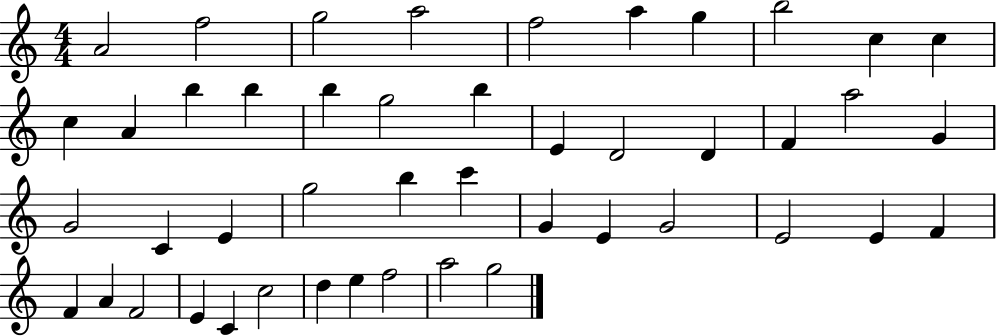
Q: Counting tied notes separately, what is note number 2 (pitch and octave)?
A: F5